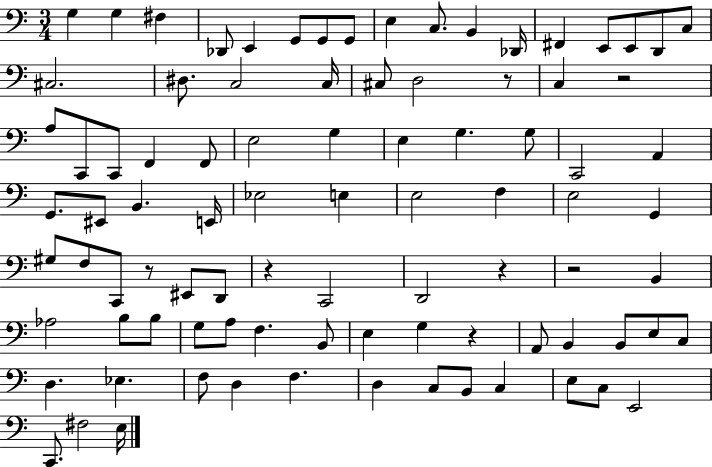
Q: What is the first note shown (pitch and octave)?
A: G3